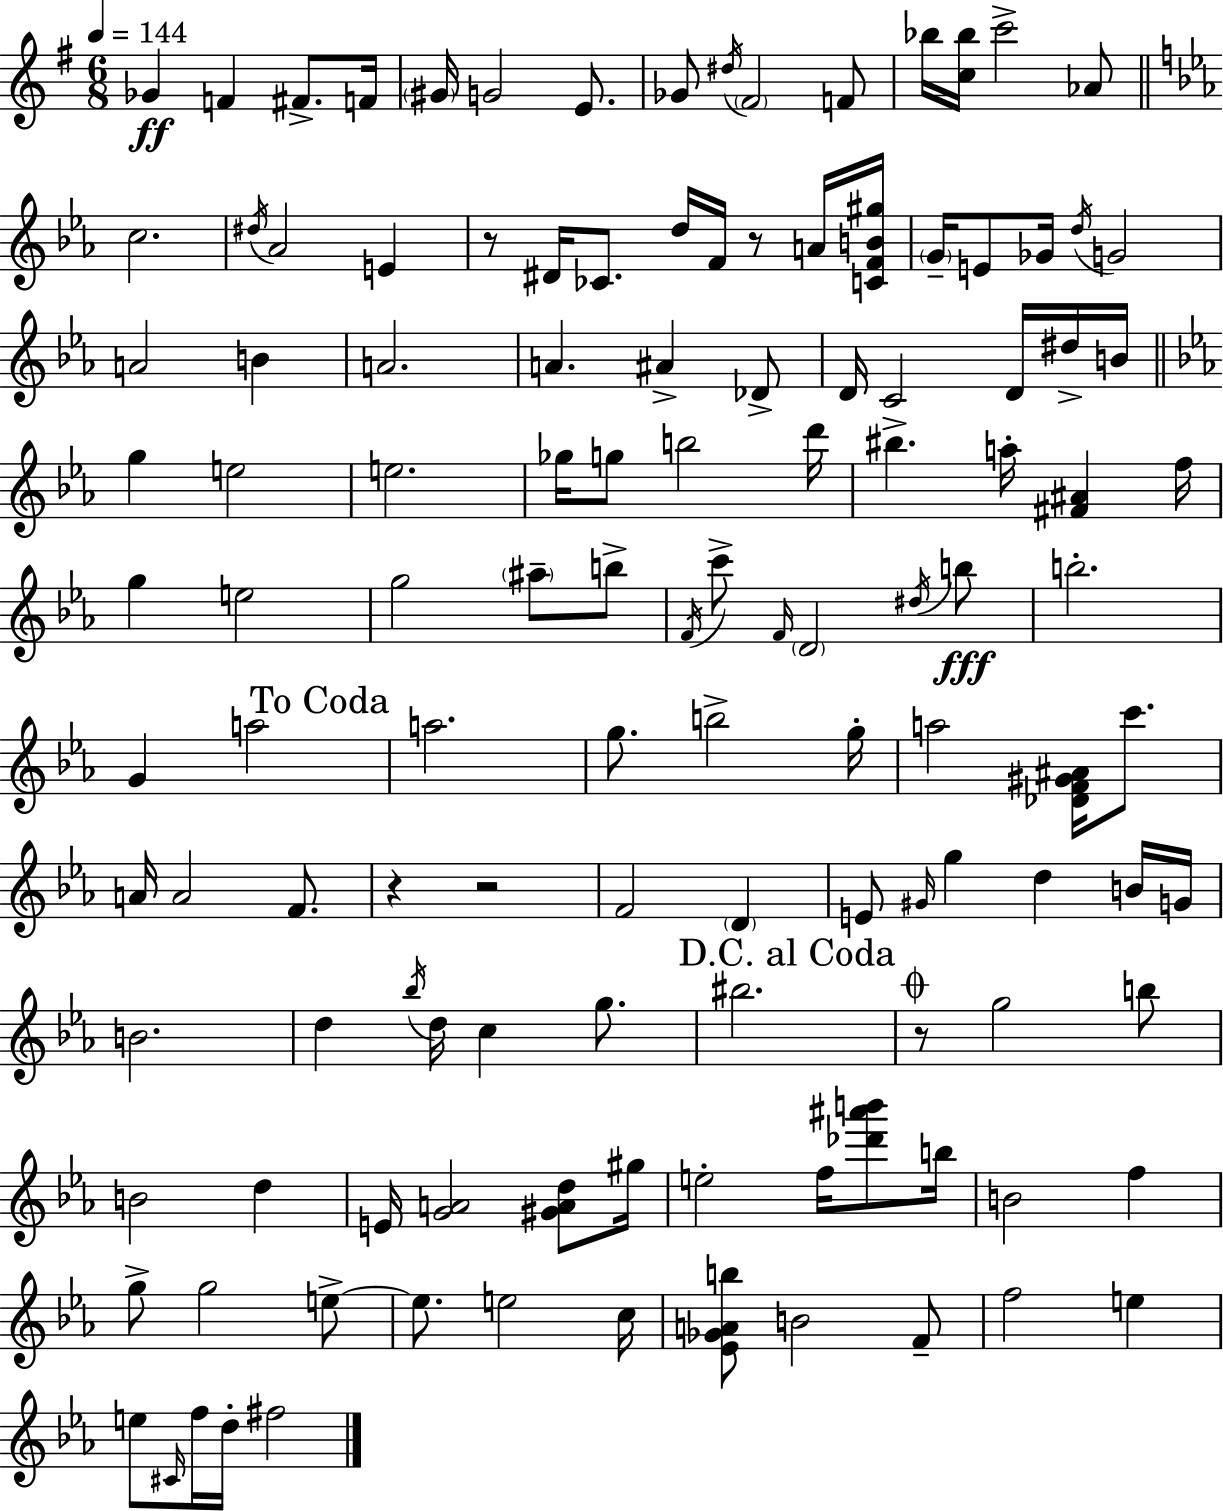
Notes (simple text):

Gb4/q F4/q F#4/e. F4/s G#4/s G4/h E4/e. Gb4/e {D#5/s} F#4/h F4/e Bb5/s [C5,Bb5]/s C6/h Ab4/e C5/h. {D#5/s} Ab4/h E4/q R/e D#4/s Cb4/e. D5/s F4/s R/e A4/s [C4,F4,B4,G#5]/s G4/s E4/e Gb4/s {D5/s} G4/h A4/h B4/q A4/h. A4/q. A#4/q Db4/e D4/s C4/h D4/s D#5/s B4/s G5/q E5/h E5/h. Gb5/s G5/e B5/h D6/s B#5/q. A5/s [F#4,A#4]/q F5/s G5/q E5/h G5/h A#5/e B5/e {F4/s} C6/e {F4/s} D4/h {D#5/s} B5/e B5/h. G4/q A5/h A5/h. G5/e. B5/h G5/s A5/h [Db4,F4,G#4,A#4]/s C6/e. A4/s A4/h F4/e. R/q R/h F4/h D4/q E4/e {G#4/s} G5/q D5/q B4/s G4/s B4/h. D5/q {Bb5/s} D5/s C5/q G5/e. B#5/h. R/e G5/h B5/e B4/h D5/q E4/s [G4,A4]/h [G#4,A4,D5]/e G#5/s E5/h F5/s [Db6,A#6,B6]/e B5/s B4/h F5/q G5/e G5/h E5/e E5/e. E5/h C5/s [Eb4,Gb4,A4,B5]/e B4/h F4/e F5/h E5/q E5/e {C#4/s} F5/s D5/s F#5/h